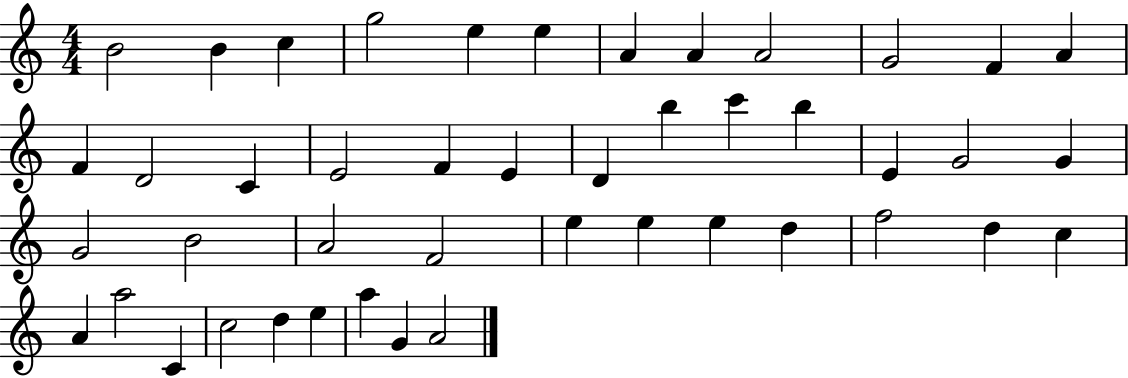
X:1
T:
M:4/4
L:1/8
K:C
B4 B2 c2 | g4 e2 e2 | A2 A2 A4 | G4 F2 A2 |
F2 D4 C2 | E4 F2 E2 | D2 b2 c'2 b2 | E2 G4 G2 |
G4 B4 | A4 F4 | e2 e2 e2 d2 | f4 d2 c2 |
A2 a4 C2 | c4 d2 e2 | a2 G2 A4 |]